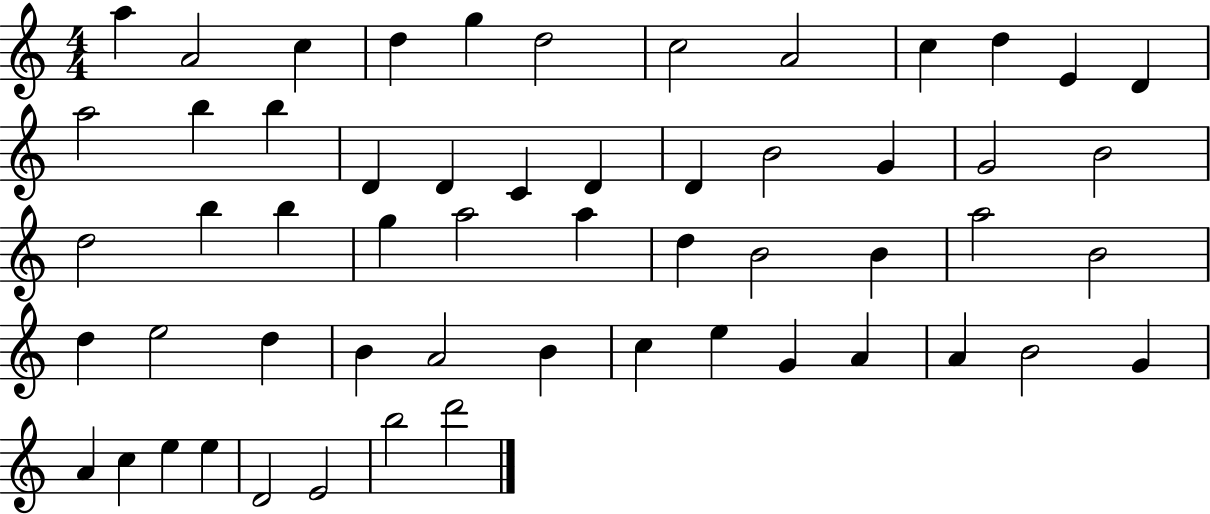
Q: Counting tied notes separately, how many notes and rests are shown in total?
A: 56